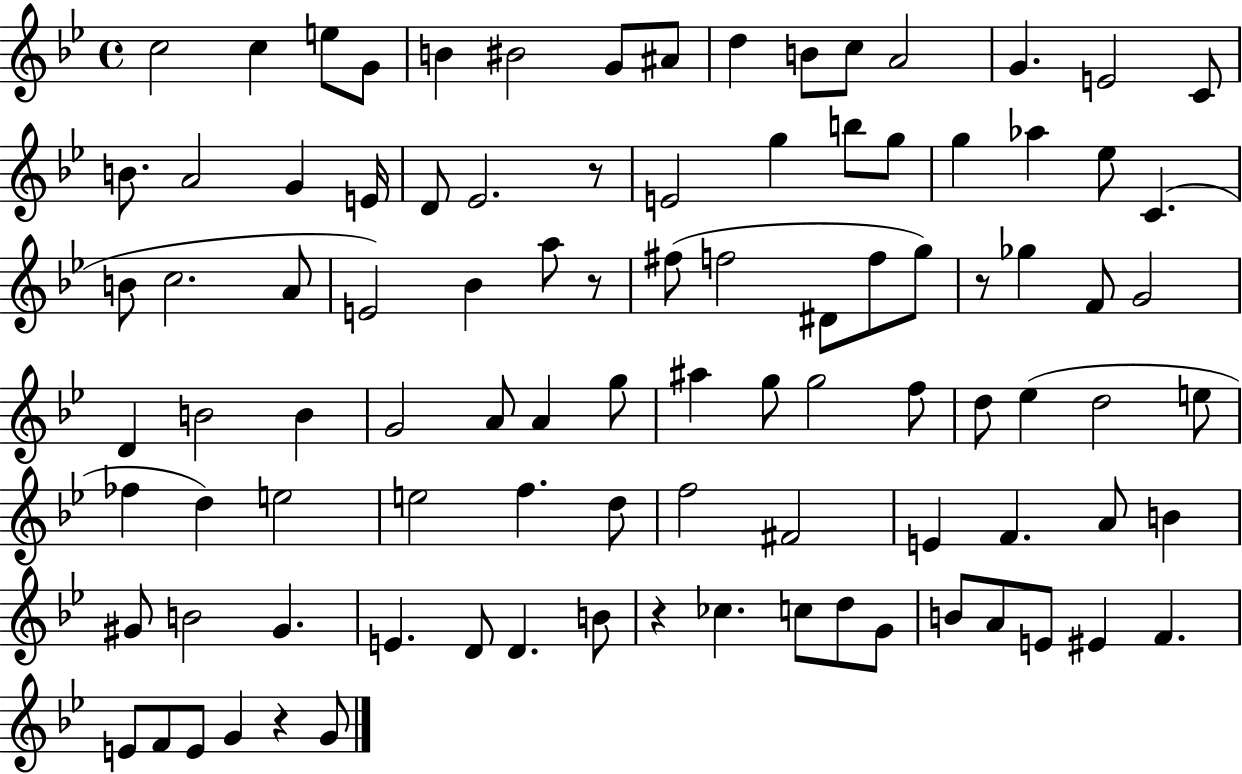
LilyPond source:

{
  \clef treble
  \time 4/4
  \defaultTimeSignature
  \key bes \major
  c''2 c''4 e''8 g'8 | b'4 bis'2 g'8 ais'8 | d''4 b'8 c''8 a'2 | g'4. e'2 c'8 | \break b'8. a'2 g'4 e'16 | d'8 ees'2. r8 | e'2 g''4 b''8 g''8 | g''4 aes''4 ees''8 c'4.( | \break b'8 c''2. a'8 | e'2) bes'4 a''8 r8 | fis''8( f''2 dis'8 f''8 g''8) | r8 ges''4 f'8 g'2 | \break d'4 b'2 b'4 | g'2 a'8 a'4 g''8 | ais''4 g''8 g''2 f''8 | d''8 ees''4( d''2 e''8 | \break fes''4 d''4) e''2 | e''2 f''4. d''8 | f''2 fis'2 | e'4 f'4. a'8 b'4 | \break gis'8 b'2 gis'4. | e'4. d'8 d'4. b'8 | r4 ces''4. c''8 d''8 g'8 | b'8 a'8 e'8 eis'4 f'4. | \break e'8 f'8 e'8 g'4 r4 g'8 | \bar "|."
}